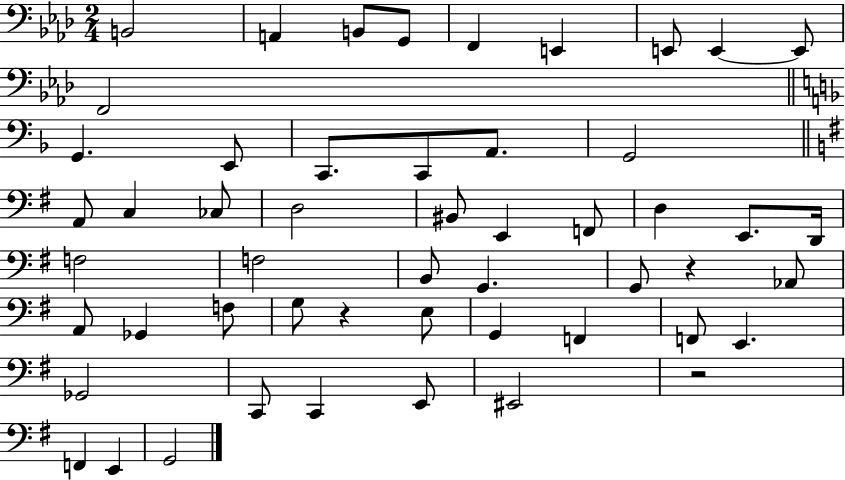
X:1
T:
M:2/4
L:1/8
K:Ab clef=bass
=B,,4 | =A,,2 =B,, G,, | F,,2 =E,,2 | =E,, =E,,2- =E,, |
F,,4 ||
K:F clef=bass
G,,3 E,, | C,,3/2 C,, A,,3/2 | G,,4 ||
K:Em clef=bass
A,, C,2 _C, | D,4 | ^B,, E,,2 =F,, | D,2 E,,3/2 D,,/2 |
=F,4 | =F,4 | B,, G,,3 | G,, z2 _A,, |
A,, _G,,2 =F, | G, z2 E, | G,,2 =F,,2 | =F,, E,,3 |
_G,,4 | C,, C,,2 E,, | ^E,,4 | z4 |
=F,,2 E,,2 | G,,4 |]